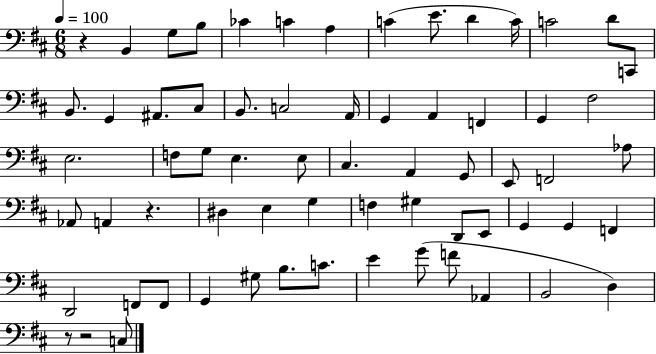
R/q B2/q G3/e B3/e Cb4/q C4/q A3/q C4/q E4/e. D4/q C4/s C4/h D4/e C2/e B2/e. G2/q A#2/e. C#3/e B2/e. C3/h A2/s G2/q A2/q F2/q G2/q F#3/h E3/h. F3/e G3/e E3/q. E3/e C#3/q. A2/q G2/e E2/e F2/h Ab3/e Ab2/e A2/q R/q. D#3/q E3/q G3/q F3/q G#3/q D2/e E2/e G2/q G2/q F2/q D2/h F2/e F2/e G2/q G#3/e B3/e. C4/e. E4/q G4/e F4/e Ab2/q B2/h D3/q R/e R/h C3/e